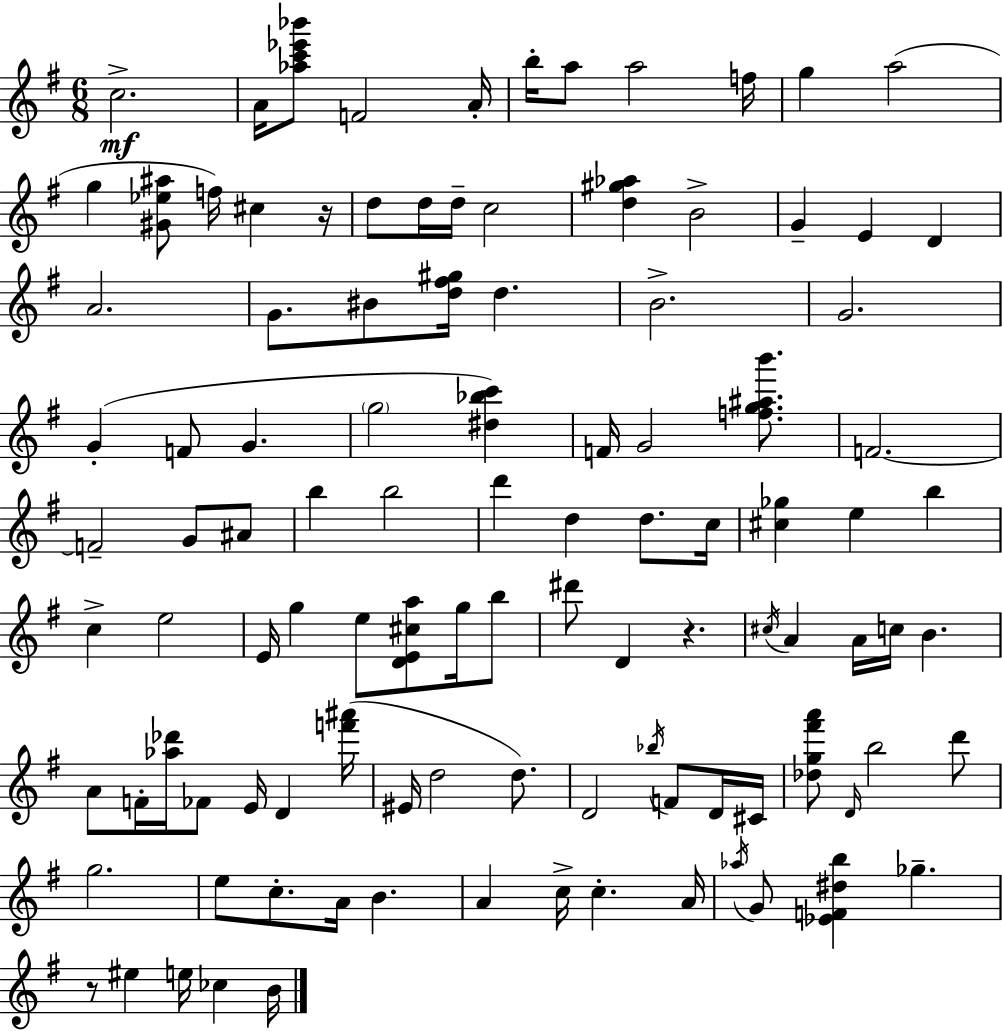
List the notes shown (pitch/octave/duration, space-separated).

C5/h. A4/s [Ab5,C6,Eb6,Bb6]/e F4/h A4/s B5/s A5/e A5/h F5/s G5/q A5/h G5/q [G#4,Eb5,A#5]/e F5/s C#5/q R/s D5/e D5/s D5/s C5/h [D5,G#5,Ab5]/q B4/h G4/q E4/q D4/q A4/h. G4/e. B#4/e [D5,F#5,G#5]/s D5/q. B4/h. G4/h. G4/q F4/e G4/q. G5/h [D#5,Bb5,C6]/q F4/s G4/h [F5,G5,A#5,B6]/e. F4/h. F4/h G4/e A#4/e B5/q B5/h D6/q D5/q D5/e. C5/s [C#5,Gb5]/q E5/q B5/q C5/q E5/h E4/s G5/q E5/e [D4,E4,C#5,A5]/e G5/s B5/e D#6/e D4/q R/q. {C#5/s} A4/q A4/s C5/s B4/q. A4/e F4/s [Ab5,Db6]/s Fb4/e E4/s D4/q [F6,A#6]/s E#4/s D5/h D5/e. D4/h {Bb5/s} F4/e D4/s C#4/s [Db5,G5,F#6,A6]/e {D4/s} B5/h D6/e G5/h. E5/e C5/e. A4/s B4/q. A4/q C5/s C5/q. A4/s {Ab5/s} G4/e [Eb4,F4,D#5,B5]/q Gb5/q. R/e E#5/q E5/s Cb5/q B4/s